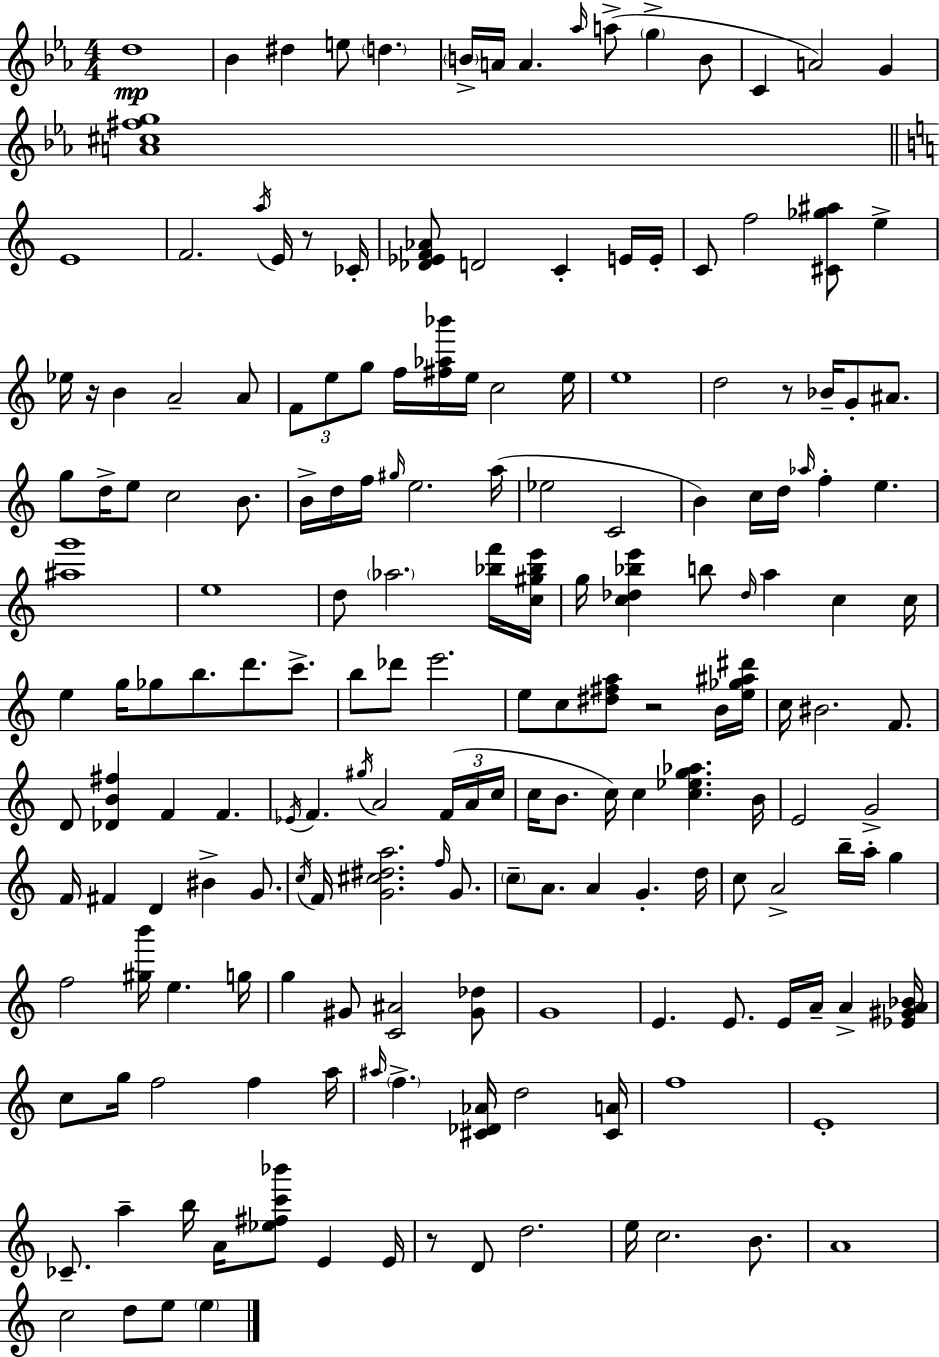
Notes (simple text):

D5/w Bb4/q D#5/q E5/e D5/q. B4/s A4/s A4/q. {Ab5/s} A5/e G5/q B4/e C4/q A4/h G4/q [A4,C#5,F#5,G5]/w E4/w F4/h. {A5/s} E4/s R/e Cb4/s [Db4,Eb4,F4,Ab4]/e D4/h C4/q E4/s E4/s C4/e F5/h [C#4,Gb5,A#5]/e E5/q Eb5/s R/s B4/q A4/h A4/e 3(F4/e E5/e G5/e) F5/s [F#5,Ab5,Bb6]/s E5/s C5/h E5/s E5/w D5/h R/e Bb4/s G4/e A#4/e. G5/e D5/s E5/e C5/h B4/e. B4/s D5/s F5/s {G#5/s} E5/h. A5/s Eb5/h C4/h B4/q C5/s D5/s {Ab5/s} F5/q E5/q. [A#5,G6]/w E5/w D5/e Ab5/h. [Bb5,F6]/s [C5,G#5,Bb5,E6]/s G5/s [C5,Db5,Bb5,E6]/q B5/e {Db5/s} A5/q C5/q C5/s E5/q G5/s Gb5/e B5/e. D6/e. C6/e. B5/e Db6/e E6/h. E5/e C5/e [D#5,F#5,A5]/e R/h B4/s [E5,Gb5,A#5,D#6]/s C5/s B#4/h. F4/e. D4/e [Db4,B4,F#5]/q F4/q F4/q. {Eb4/s} F4/q. {G#5/s} A4/h 3(F4/s A4/s C5/s) C5/s B4/e. C5/s C5/q [C5,Eb5,G5,Ab5]/q. B4/s E4/h G4/h F4/s F#4/q D4/q B#4/q G4/e. {C5/s} F4/s [G4,C#5,D#5,A5]/h. {F5/s} G4/e. C5/e A4/e. A4/q G4/q. D5/s C5/e A4/h B5/s A5/s G5/q F5/h [G#5,B6]/s E5/q. G5/s G5/q G#4/e [C4,A#4]/h [G#4,Db5]/e G4/w E4/q. E4/e. E4/s A4/s A4/q [Eb4,G#4,A4,Bb4]/s C5/e G5/s F5/h F5/q A5/s {A#5/s} F5/q. [C#4,Db4,Ab4]/s D5/h [C#4,A4]/s F5/w E4/w Cb4/e. A5/q B5/s A4/s [Eb5,F#5,C6,Bb6]/e E4/q E4/s R/e D4/e D5/h. E5/s C5/h. B4/e. A4/w C5/h D5/e E5/e E5/q